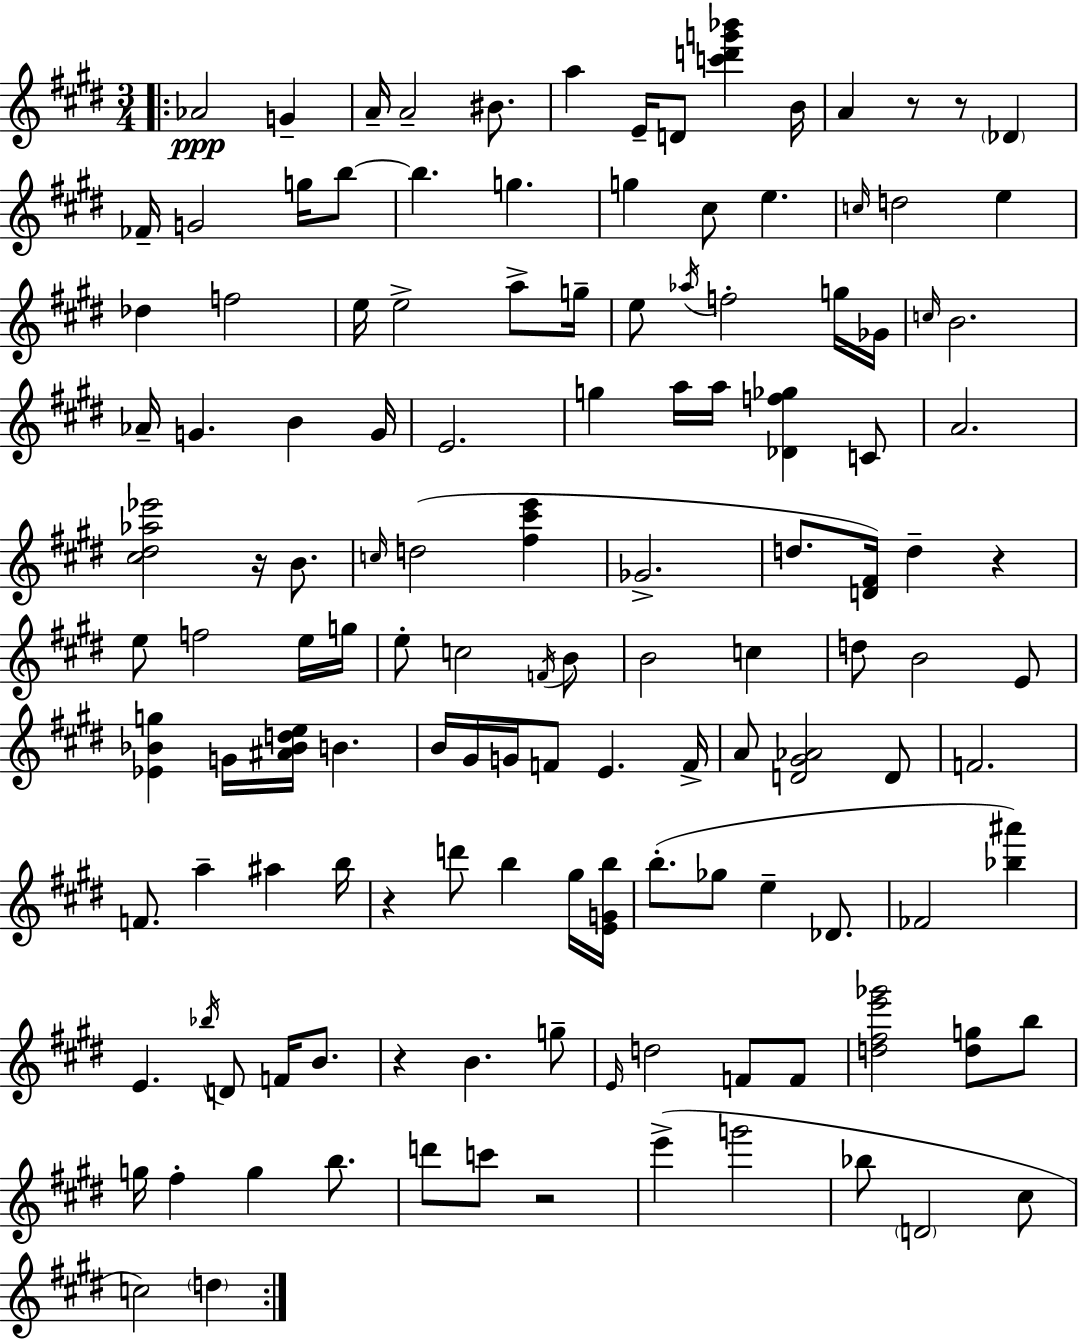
{
  \clef treble
  \numericTimeSignature
  \time 3/4
  \key e \major
  \repeat volta 2 { \bar ".|:" aes'2\ppp g'4-- | a'16-- a'2-- bis'8. | a''4 e'16-- d'8 <c''' d''' g''' bes'''>4 b'16 | a'4 r8 r8 \parenthesize des'4 | \break fes'16-- g'2 g''16 b''8~ | b''4. g''4. | g''4 cis''8 e''4. | \grace { c''16 } d''2 e''4 | \break des''4 f''2 | e''16 e''2-> a''8-> g''16-- | e''8 \acciaccatura { aes''16 } f''2-. g''16 ges'16 | \grace { c''16 } b'2. | \break aes'16-- g'4. b'4 g'16 | e'2. | g''4 a''16 a''16 <des' f'' ges''>4 c'8 | a'2. | \break <cis'' dis'' aes'' ees'''>2 r16 b'8. | \grace { c''16 } d''2( <fis'' cis''' e'''>4 | ges'2.-> | d''8. <d' fis'>16) d''4-- r4 | \break e''8 f''2 e''16 g''16 | e''8-. c''2 \acciaccatura { f'16 } b'8 | b'2 c''4 | d''8 b'2 e'8 | \break <ees' bes' g''>4 g'16 <ais' bes' d'' e''>16 b'4. | b'16 gis'16 g'16 f'8 e'4. f'16-> | a'8 <d' gis' aes'>2 d'8 | f'2. | \break f'8. a''4-- ais''4 b''16 | r4 d'''8 b''4 gis''16 <e' g' b''>16 | b''8.-.( ges''8 e''4-- des'8. | fes'2 <bes'' ais'''>4) | \break e'4. \acciaccatura { bes''16 } d'8 f'16 b'8. | r4 b'4. g''8-- | \grace { e'16 } d''2 f'8 f'8 | <d'' fis'' e''' ges'''>2 <d'' g''>8 b''8 | \break g''16 fis''4-. g''4 b''8. | d'''8 c'''8 r2 | e'''4->( g'''2 | bes''8 \parenthesize d'2 cis''8 | \break c''2) \parenthesize d''4 | }
}